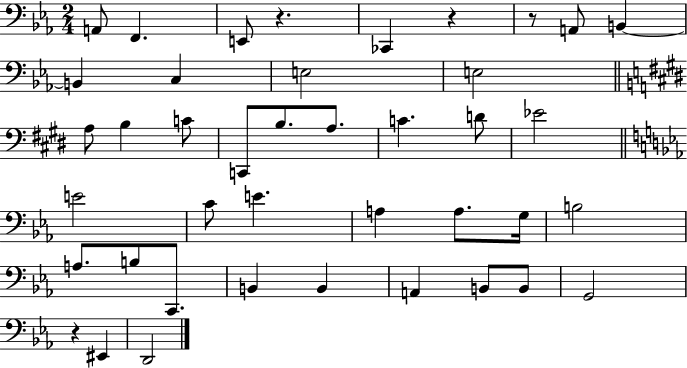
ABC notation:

X:1
T:
M:2/4
L:1/8
K:Eb clef=bass
=A,, F,,3 | =E,, z3 | _C,,2 z2 | z =A,, =B,,2- |
=B,,2 C,2 | =E,4 | =E,4 ||
K:E clef=bass
A, B,2 =C | =C,, B,3/2 A,3/2 | =C3 =D | _E4 ||
K:Cm clef=bass
=E4 | C =E3 | =A,2 =A,3/2 G,/2 | =B,4 |
=A,3/2 =B, C,,3/2 | =B,,2 =B,,2 | =A,,2 =B,, =B,, | G,,4 |
z2 ^E,,2 | D,,4 |]